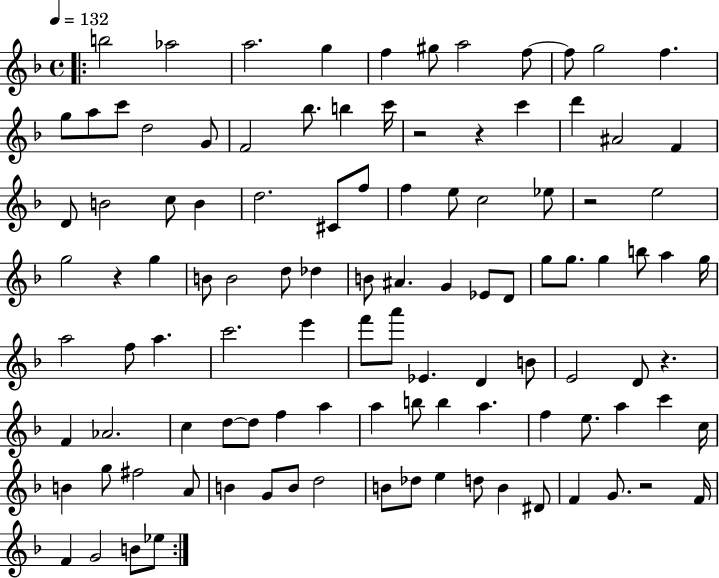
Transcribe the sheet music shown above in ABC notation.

X:1
T:
M:C
L:1/8
Q:1/4=132
K:F
|: =b4 _a4 | a6 g2 | f2 ^g a4 f- | f g4 f3 |
g a c' d4 G | F4 b3/2 =b2 c'/2 | z4 z2 c'2 | d'2 ^A4 F2 |
D =B4 c =B2 | d6 ^C f | f2 e c4 _e | z4 e4 |
g4 z2 g2 | =B =B4 d _d2 | =B ^A3 G2 _E D | g g3/2 g2 =b a2 g/2 |
a4 f a3 | c'6 e'2 | f' a' _E3 D2 =B | E4 D z3 |
F2 _A6 | c2 d- d f2 a2 | a2 =b =b2 a3 | f2 e3/2 a2 c'2 c/2 |
=B2 g ^f4 A | =B2 G =B d4 | =B _d e2 =d =B2 ^D | F2 G3/2 z4 F/2 |
F2 G4 =B _e :|